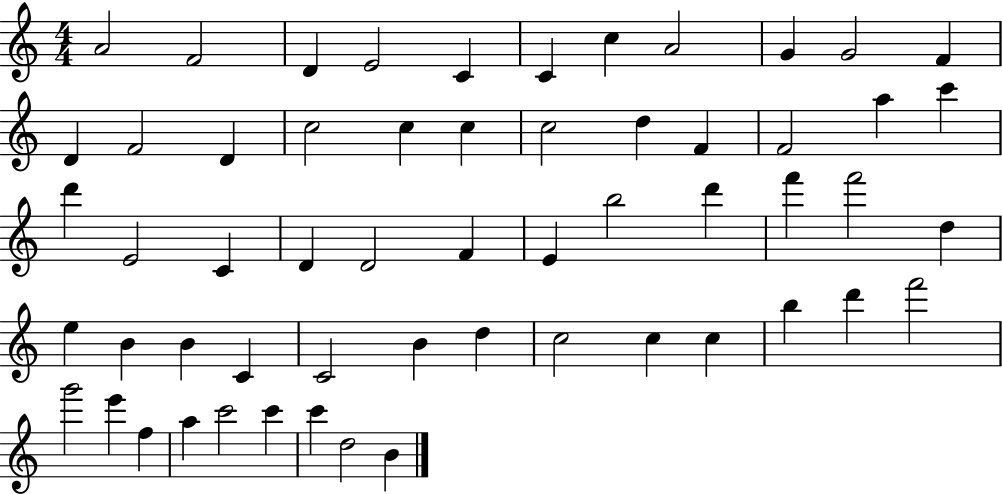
X:1
T:
M:4/4
L:1/8
K:C
A4 F4 | D2 E4 C2 | C2 c2 A4 | G2 G4 F2 |
D2 F4 D2 | c4 c2 c2 | c4 d2 F2 | F4 a2 c'2 |
d'2 E4 C2 | D2 D4 F2 | E2 b4 d'2 | f'2 f'4 d2 |
e2 B2 B2 C2 | C4 B2 d2 | c4 c2 c2 | b2 d'2 f'4 |
g'4 e'2 f2 | a2 c'4 c'2 | c'2 d4 B2 |]